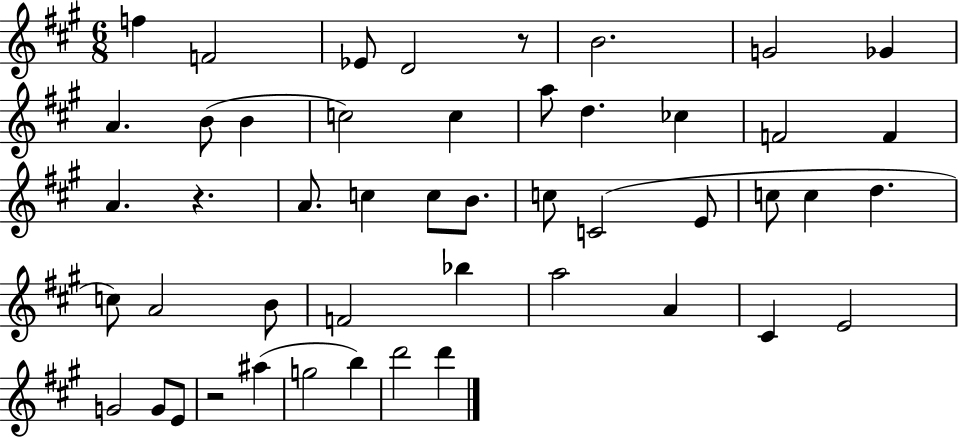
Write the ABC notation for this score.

X:1
T:
M:6/8
L:1/8
K:A
=f2 =F4 | _E D4 z | B6 | =G4 _G2 |
A3 (B B2 | =c4) =c2 | a d3 _c2 | =F4 =F2 |
A3 z3 | A3/2 =c2 =c B3/2 | =c (=C4 E | =c =c2 d3 |
=c) A4 B | =F4 _b2 | a4 A2 | C2 E4 |
=G4 =G E | z4 (^a2 | =g4 b2) | d'4 d'2 |]